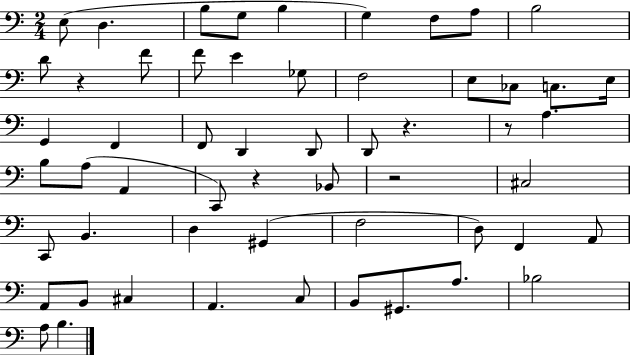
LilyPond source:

{
  \clef bass
  \numericTimeSignature
  \time 2/4
  \key c \major
  e8( d4. | b8 g8 b4 | g4) f8 a8 | b2 | \break d'8 r4 f'8 | f'8 e'4 ges8 | f2 | e8 ces8 c8. e16 | \break g,4 f,4 | f,8 d,4 d,8 | d,8 r4. | r8 a4. | \break b8 a8( a,4 | c,8) r4 bes,8 | r2 | cis2 | \break c,8 b,4. | d4 gis,4( | f2 | d8) f,4 a,8 | \break a,8 b,8 cis4 | a,4. c8 | b,8 gis,8. a8. | bes2 | \break a8 b4. | \bar "|."
}